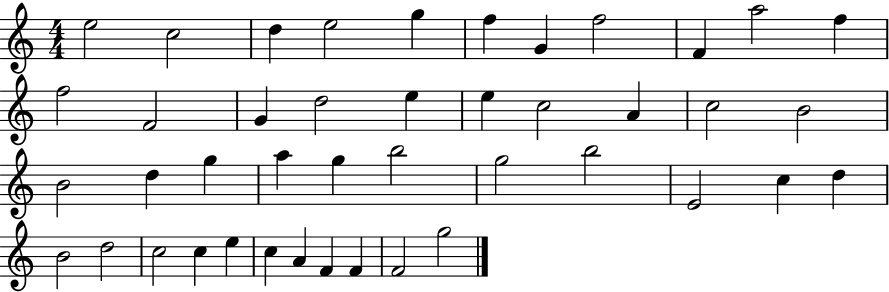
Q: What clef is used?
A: treble